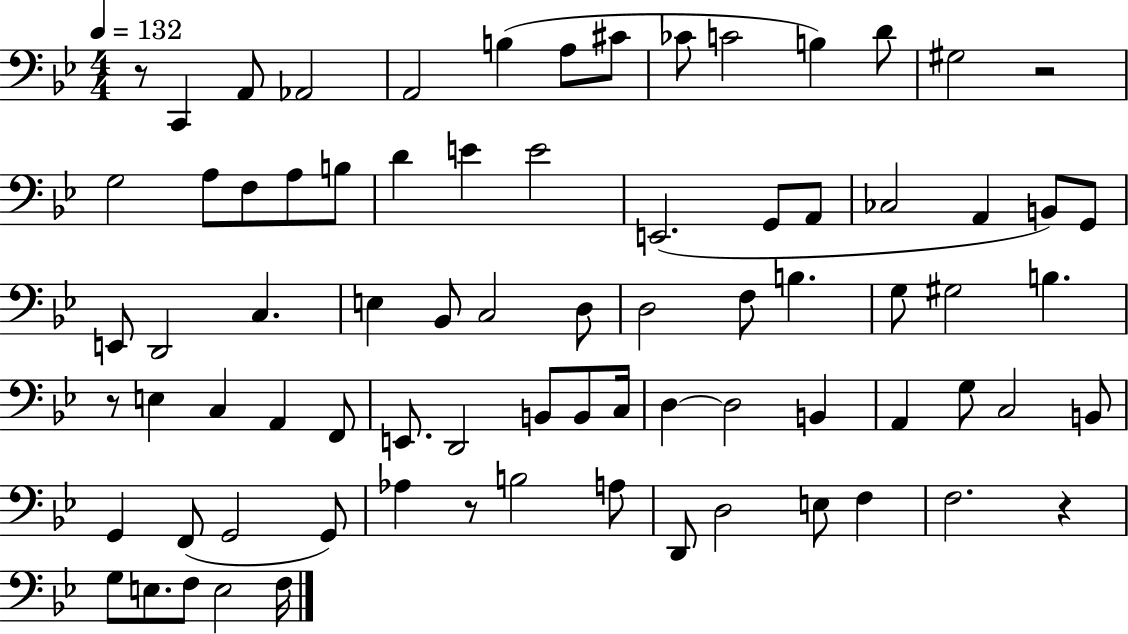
R/e C2/q A2/e Ab2/h A2/h B3/q A3/e C#4/e Cb4/e C4/h B3/q D4/e G#3/h R/h G3/h A3/e F3/e A3/e B3/e D4/q E4/q E4/h E2/h. G2/e A2/e Cb3/h A2/q B2/e G2/e E2/e D2/h C3/q. E3/q Bb2/e C3/h D3/e D3/h F3/e B3/q. G3/e G#3/h B3/q. R/e E3/q C3/q A2/q F2/e E2/e. D2/h B2/e B2/e C3/s D3/q D3/h B2/q A2/q G3/e C3/h B2/e G2/q F2/e G2/h G2/e Ab3/q R/e B3/h A3/e D2/e D3/h E3/e F3/q F3/h. R/q G3/e E3/e. F3/e E3/h F3/s